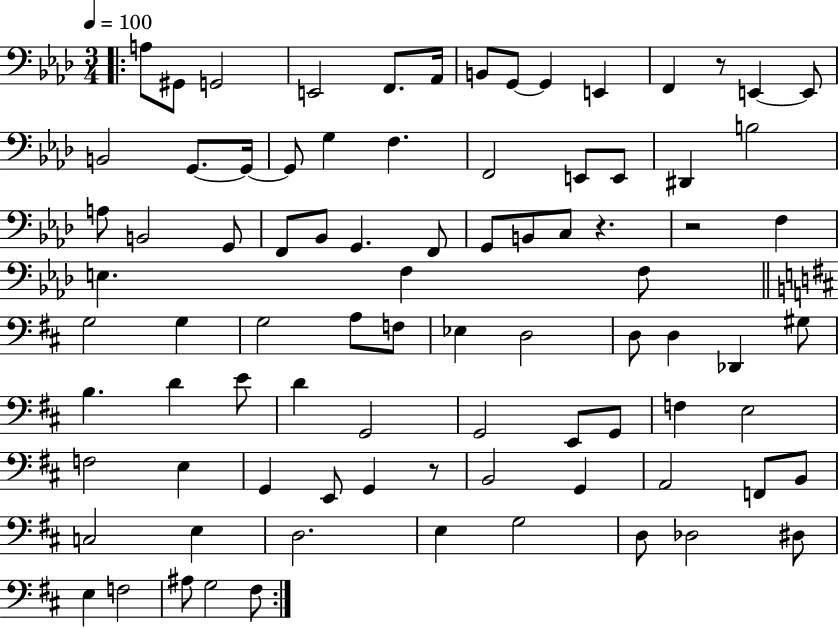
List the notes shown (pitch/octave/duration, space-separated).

A3/e G#2/e G2/h E2/h F2/e. Ab2/s B2/e G2/e G2/q E2/q F2/q R/e E2/q E2/e B2/h G2/e. G2/s G2/e G3/q F3/q. F2/h E2/e E2/e D#2/q B3/h A3/e B2/h G2/e F2/e Bb2/e G2/q. F2/e G2/e B2/e C3/e R/q. R/h F3/q E3/q. F3/q F3/e G3/h G3/q G3/h A3/e F3/e Eb3/q D3/h D3/e D3/q Db2/q G#3/e B3/q. D4/q E4/e D4/q G2/h G2/h E2/e G2/e F3/q E3/h F3/h E3/q G2/q E2/e G2/q R/e B2/h G2/q A2/h F2/e B2/e C3/h E3/q D3/h. E3/q G3/h D3/e Db3/h D#3/e E3/q F3/h A#3/e G3/h F#3/e